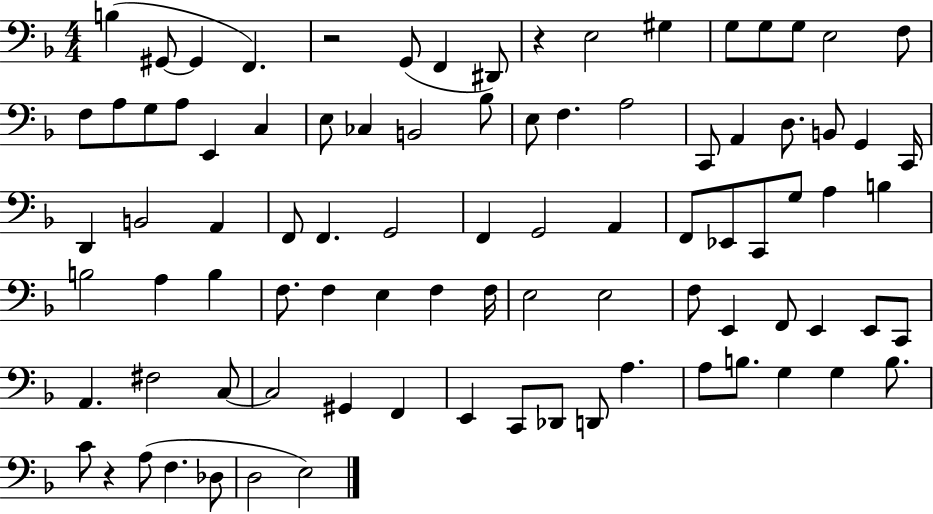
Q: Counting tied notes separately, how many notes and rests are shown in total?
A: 89